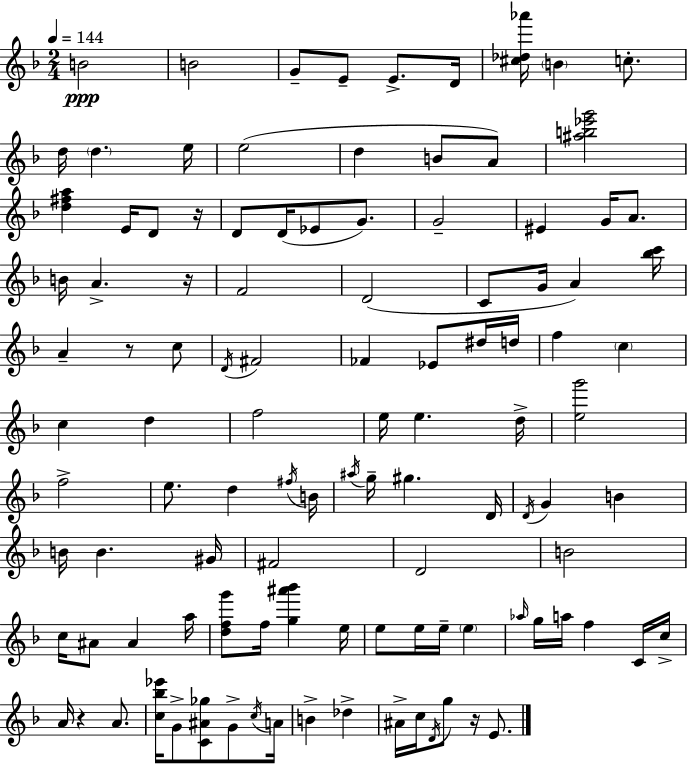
X:1
T:
M:2/4
L:1/8
Q:1/4=144
K:Dm
!ppp!=B4 | =B4 | !tenuto!G !tenuto!E !accent!E3/2 D/2 | [^c_d_a']/2 =B2 .=c3/2 |
d/2 d3 e/2 | (e4 | d2 =B A) | [^a=b_e'g']4 |
[d^fa]2 E/2 D z/2 | D (D/2 _E G3/2) | !tenuto!G4 | ^E2 G/2 A3/2 |
=B/2 !accent!A3 z/2 | F4 | (D4 | C G/2 A2) [bc']/2 |
!tenuto!A2 z c | {/D/2} ^F4 | _F2 _E ^d/2 =d/2 | f2 c2 |
c2 d2 | f4 | e/2 e3 !accent!d/2 | [eg']4 |
!accent!f4 | e3/2 d2 {/^f/2} =B/2 | {/^a/2} !tenuto!g/2 ^g3 D/2 | {/D/2} G2 =B2 |
=B/2 =B3 ^G/2 | ^F4 | D4 | =B4 |
c/2 ^A ^A2 =a/2 | [dfg'] f/2 [g^a'b']2 e/2 | e e/2 !tenuto!e/2 e2 | {_a/2} g/2 =a/2 f2 C/2 !accent!c/2 |
A/2 z2 A3/2 | [cb_e']/2 !accent!G [C^A_g] !accent!=G {/c/2} =A/2 | !accent!=B2 !accent!_d2 | !accent!^A/2 c/2 {/D/2} g z/2 E3/2 |]